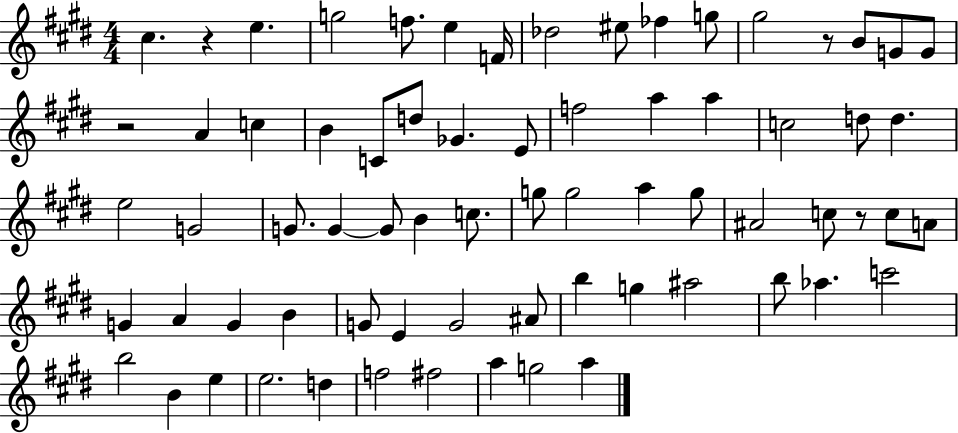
{
  \clef treble
  \numericTimeSignature
  \time 4/4
  \key e \major
  cis''4. r4 e''4. | g''2 f''8. e''4 f'16 | des''2 eis''8 fes''4 g''8 | gis''2 r8 b'8 g'8 g'8 | \break r2 a'4 c''4 | b'4 c'8 d''8 ges'4. e'8 | f''2 a''4 a''4 | c''2 d''8 d''4. | \break e''2 g'2 | g'8. g'4~ g'8 b'4 c''8. | g''8 g''2 a''4 g''8 | ais'2 c''8 r8 c''8 a'8 | \break g'4 a'4 g'4 b'4 | g'8 e'4 g'2 ais'8 | b''4 g''4 ais''2 | b''8 aes''4. c'''2 | \break b''2 b'4 e''4 | e''2. d''4 | f''2 fis''2 | a''4 g''2 a''4 | \break \bar "|."
}